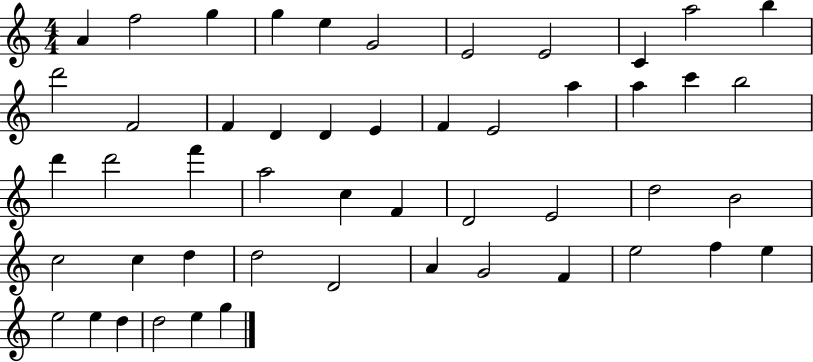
{
  \clef treble
  \numericTimeSignature
  \time 4/4
  \key c \major
  a'4 f''2 g''4 | g''4 e''4 g'2 | e'2 e'2 | c'4 a''2 b''4 | \break d'''2 f'2 | f'4 d'4 d'4 e'4 | f'4 e'2 a''4 | a''4 c'''4 b''2 | \break d'''4 d'''2 f'''4 | a''2 c''4 f'4 | d'2 e'2 | d''2 b'2 | \break c''2 c''4 d''4 | d''2 d'2 | a'4 g'2 f'4 | e''2 f''4 e''4 | \break e''2 e''4 d''4 | d''2 e''4 g''4 | \bar "|."
}